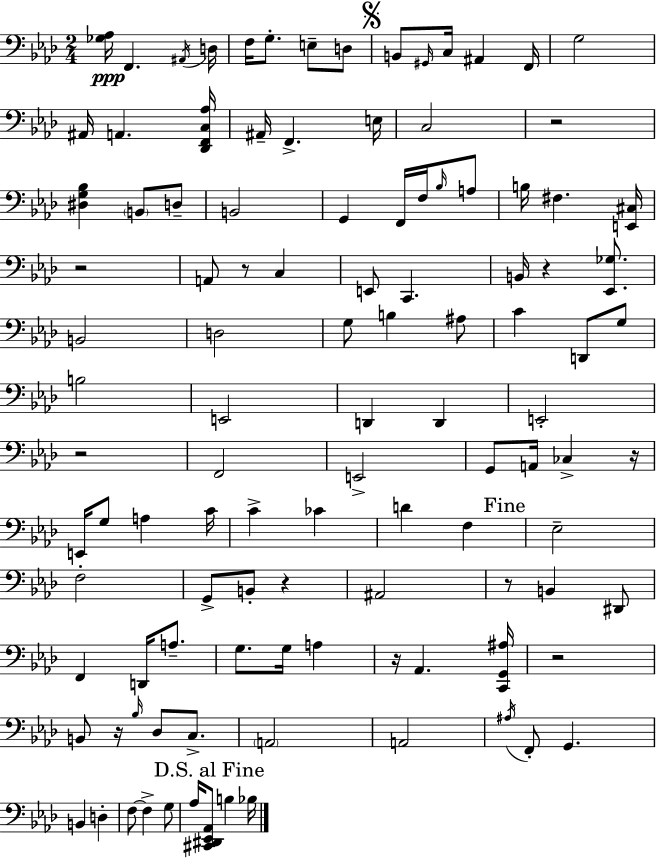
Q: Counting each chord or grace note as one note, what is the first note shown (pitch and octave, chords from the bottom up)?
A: [Gb3,Ab3]